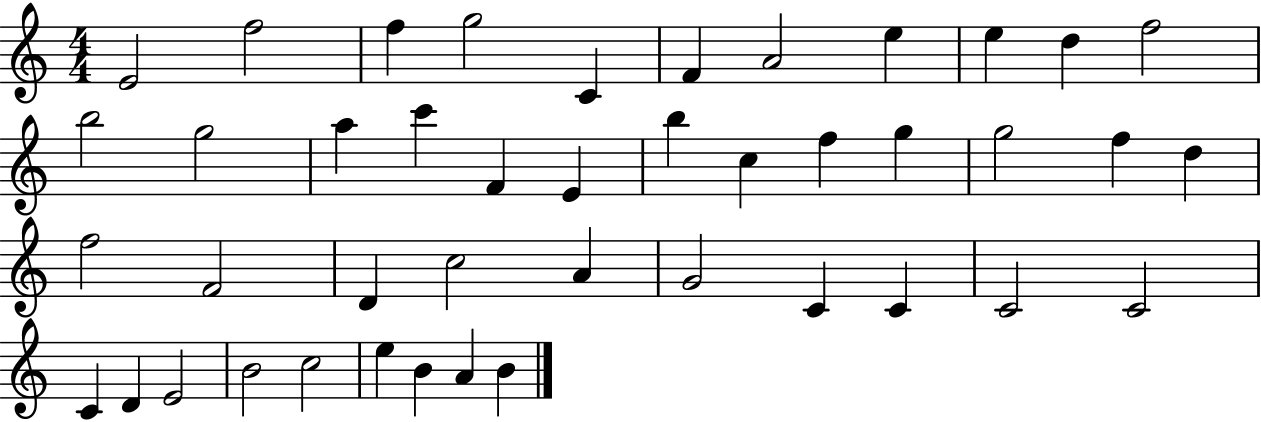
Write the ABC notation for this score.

X:1
T:
M:4/4
L:1/8
K:C
E4 f4 | f2 g4 C2 | F2 A4 e2 | e2 d2 f4 |
b4 g4 | a2 c'2 F2 E2 | b2 c2 f2 g2 | g4 f2 d2 |
f4 F4 | D2 c4 A2 | G4 C2 C2 | C4 C4 |
C2 D2 E4 | B4 c4 | e2 B2 A2 B2 |]